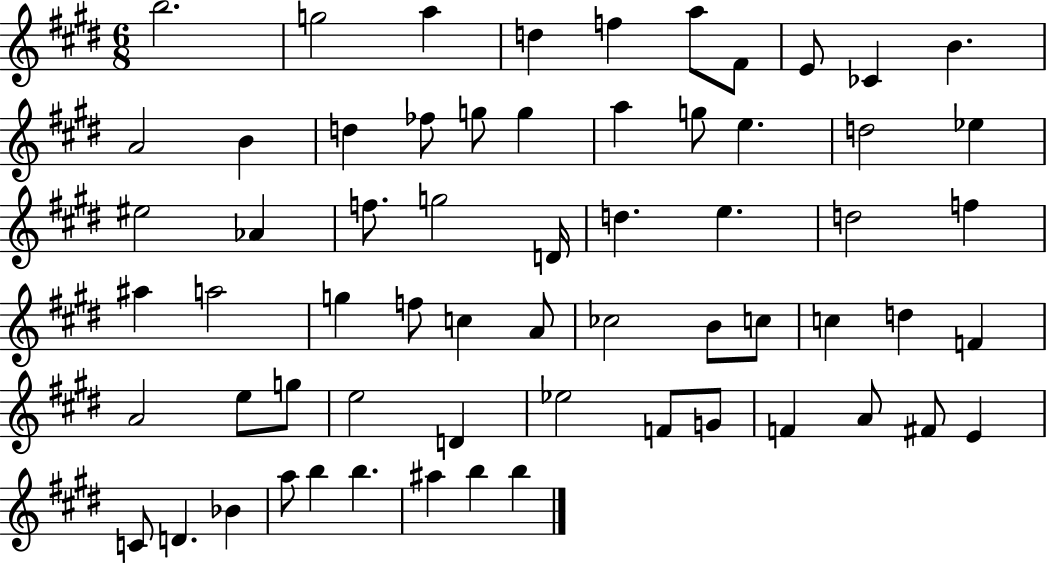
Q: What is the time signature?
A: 6/8